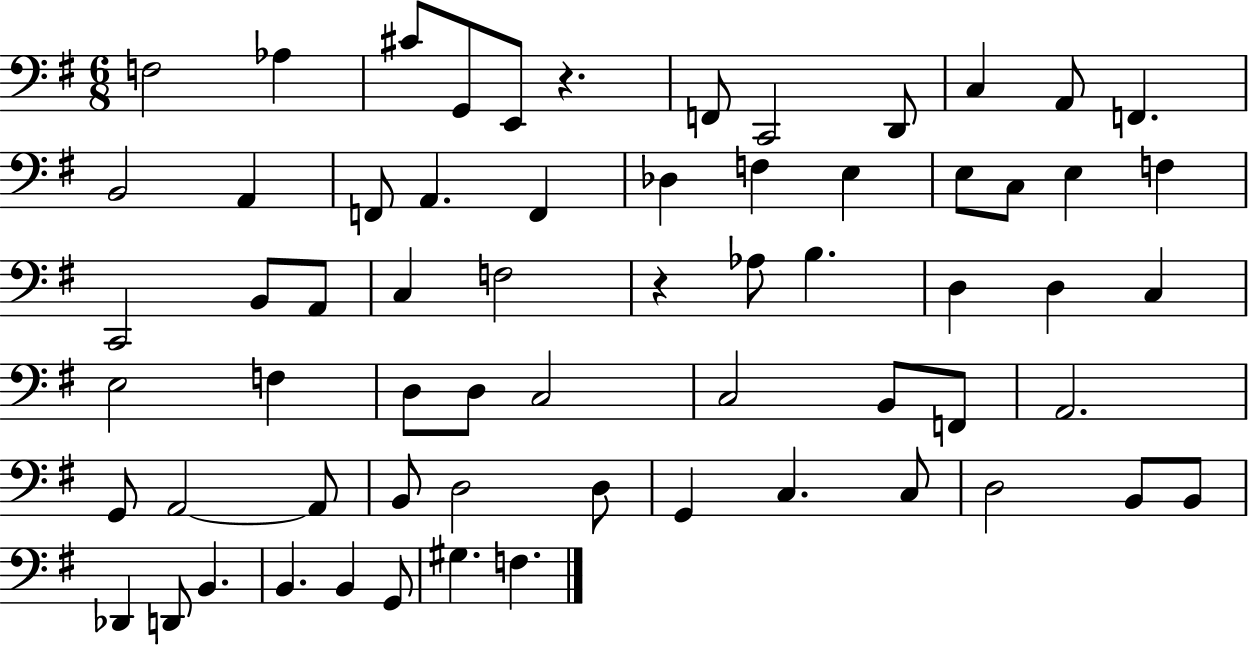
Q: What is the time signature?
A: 6/8